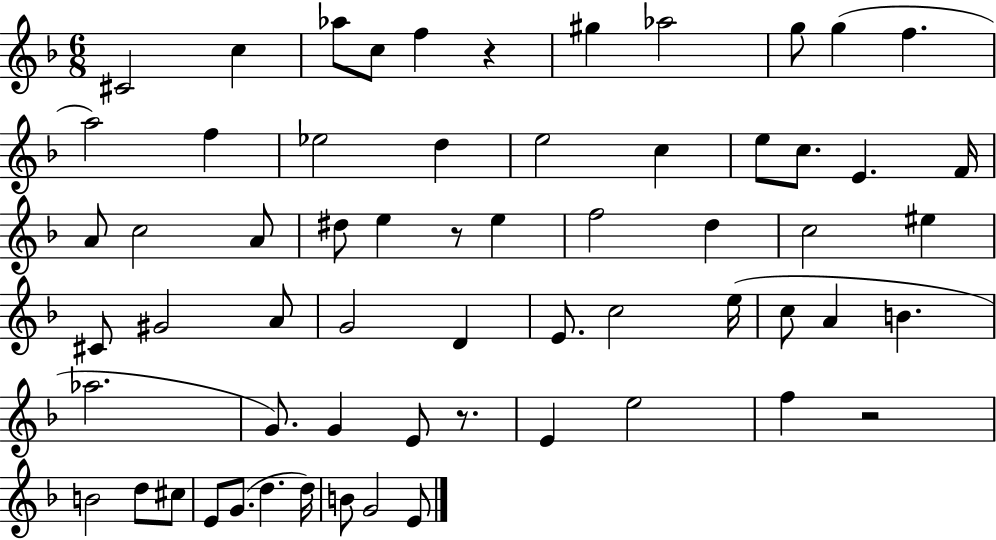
{
  \clef treble
  \numericTimeSignature
  \time 6/8
  \key f \major
  cis'2 c''4 | aes''8 c''8 f''4 r4 | gis''4 aes''2 | g''8 g''4( f''4. | \break a''2) f''4 | ees''2 d''4 | e''2 c''4 | e''8 c''8. e'4. f'16 | \break a'8 c''2 a'8 | dis''8 e''4 r8 e''4 | f''2 d''4 | c''2 eis''4 | \break cis'8 gis'2 a'8 | g'2 d'4 | e'8. c''2 e''16( | c''8 a'4 b'4. | \break aes''2. | g'8.) g'4 e'8 r8. | e'4 e''2 | f''4 r2 | \break b'2 d''8 cis''8 | e'8 g'8.( d''4. d''16) | b'8 g'2 e'8 | \bar "|."
}